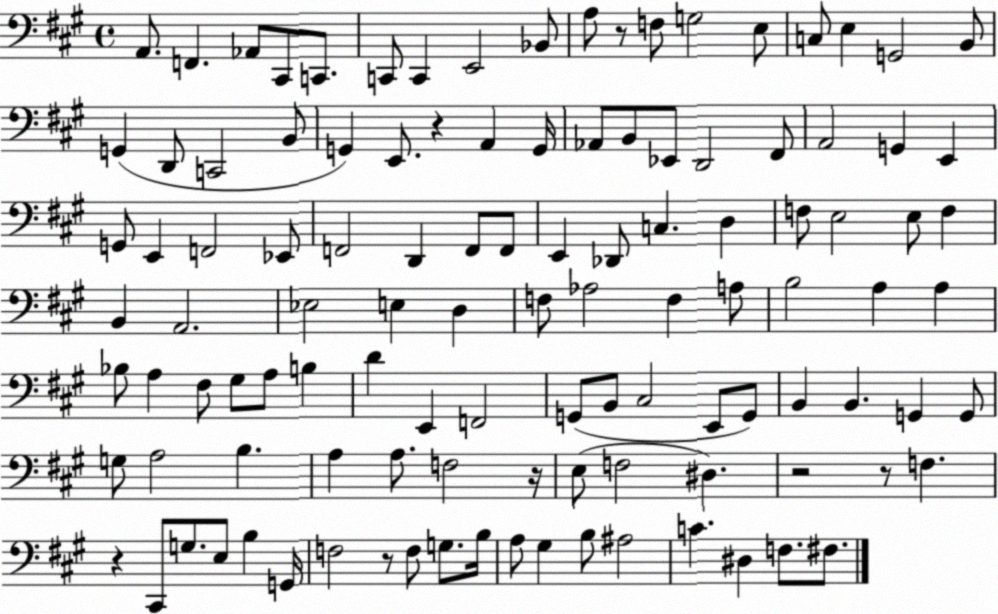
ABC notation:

X:1
T:
M:C
L:1/8
K:A clef=bass
A,,3/2 =F,,3 _A,, C,, =C,,3/2 | =C,, =C,,2 E,,4 _B,, | A, z =F, =G,4 E, | =C, E,2 =G,,4 B,, |
(=G,,2 D,, =C,,4 B,, | =G,,2) E,,3/2 z2 A,,2 =G,,/2 | _A,, B,, _E,, D,,4 F,, | A,,4 =G,,2 E,,2 |
=G,, E,,2 =F,,4 _E,, | =F,,4 D,,2 =F,, =F,, | E,,2 _D,, =C,3 =D,2 | =F, E,4 E, =F,2 |
B,,2 A,,6 | _E,4 =E,2 D,2 | =F, _A,4 =F,2 =A, | B,4 A,2 A,2 |
_B, A,2 F, G, A, =B,2 | D2 E,,2 =F,,4 | (=G,, B,, C,4 E,, =G,,) | B,,2 B,,3 =G,,2 =G,, |
=G, A,4 B,3 | A,2 A,3/2 =F,4 z/2 | (E, =F,4 ^D,3) | z4 z =F,3 |
z2 C,, =G,3/2 E, B,2 =G,,/2 | =F,4 z =F, =G,3/2 B,/2 | A, G,2 B, ^A,4 | =C3 ^D,2 =F,3/2 ^F,3/2 |]